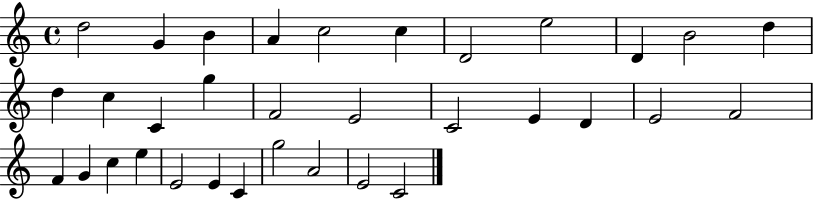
{
  \clef treble
  \time 4/4
  \defaultTimeSignature
  \key c \major
  d''2 g'4 b'4 | a'4 c''2 c''4 | d'2 e''2 | d'4 b'2 d''4 | \break d''4 c''4 c'4 g''4 | f'2 e'2 | c'2 e'4 d'4 | e'2 f'2 | \break f'4 g'4 c''4 e''4 | e'2 e'4 c'4 | g''2 a'2 | e'2 c'2 | \break \bar "|."
}